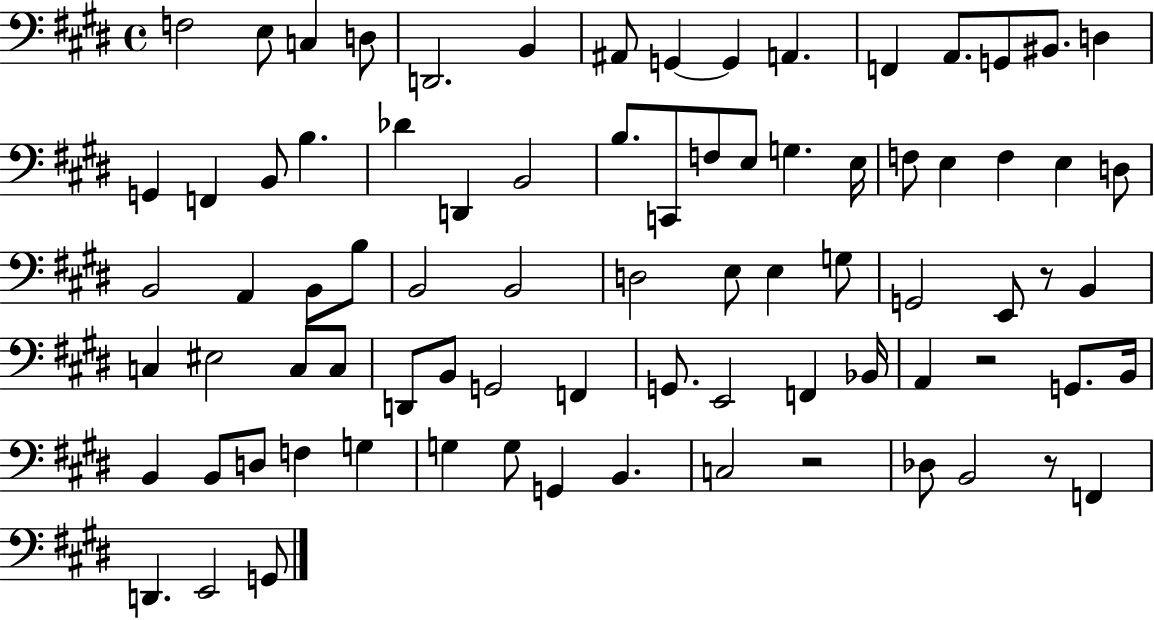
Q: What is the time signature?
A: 4/4